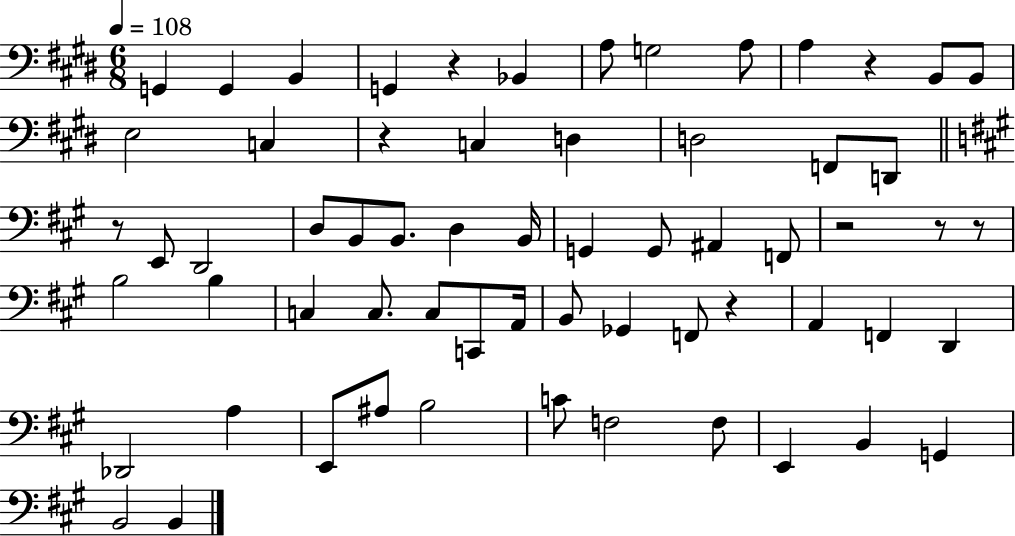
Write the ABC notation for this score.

X:1
T:
M:6/8
L:1/8
Q:1/4=108
K:E clef=bass
=G,,2 =G,,2 B,,2 | =G,,2 z2 _B,,2 | A, =G,4 A, | A,2 z2 B,, B,, |
E,4 =C,2 | z2 =C,2 =D,2 | =D,4 =F,, =D,, ||
K:A clef=bass
z E,, D,,4 | D, B,, B,,3/2 D,2 B,,/2 | =G,,2 =G,, ^A,,2 =F,, | z4 z z |
B,4 B,2 | =C,2 =C,3/2 =C, =C,, A,,/2 | B,, _G,,2 =F,, z2 | A,,2 =F,,2 D,,2 |
_D,,4 A,2 | E,, ^A, B,4 | =C =F,4 =F, | E,,2 B,,2 =G,,2 |
B,,4 B,,2 |]